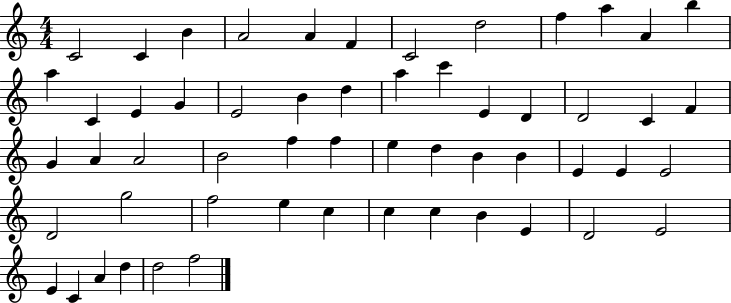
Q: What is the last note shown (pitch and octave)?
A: F5